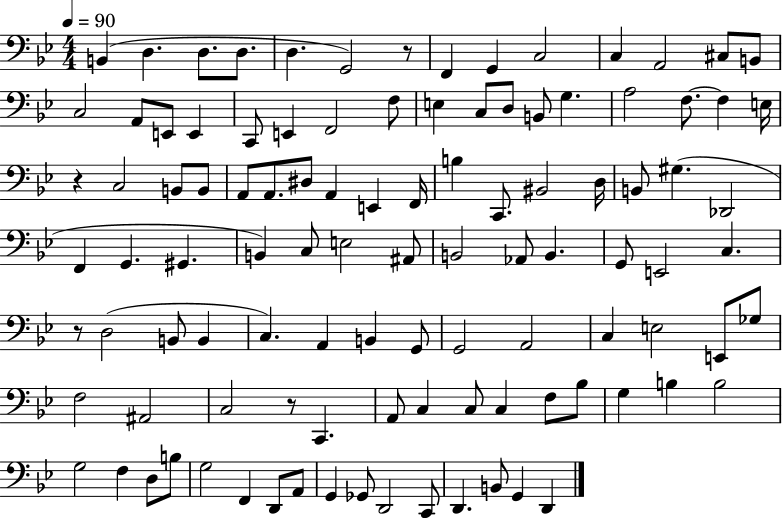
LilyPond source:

{
  \clef bass
  \numericTimeSignature
  \time 4/4
  \key bes \major
  \tempo 4 = 90
  b,4( d4. d8. d8. | d4. g,2) r8 | f,4 g,4 c2 | c4 a,2 cis8 b,8 | \break c2 a,8 e,8 e,4 | c,8 e,4 f,2 f8 | e4 c8 d8 b,8 g4. | a2 f8.~ f4 e16 | \break r4 c2 b,8 b,8 | a,8 a,8. dis8 a,4 e,4 f,16 | b4 c,8. bis,2 d16 | b,8 gis4.( des,2 | \break f,4 g,4. gis,4. | b,4) c8 e2 ais,8 | b,2 aes,8 b,4. | g,8 e,2 c4. | \break r8 d2( b,8 b,4 | c4.) a,4 b,4 g,8 | g,2 a,2 | c4 e2 e,8 ges8 | \break f2 ais,2 | c2 r8 c,4. | a,8 c4 c8 c4 f8 bes8 | g4 b4 b2 | \break g2 f4 d8 b8 | g2 f,4 d,8 a,8 | g,4 ges,8 d,2 c,8 | d,4. b,8 g,4 d,4 | \break \bar "|."
}